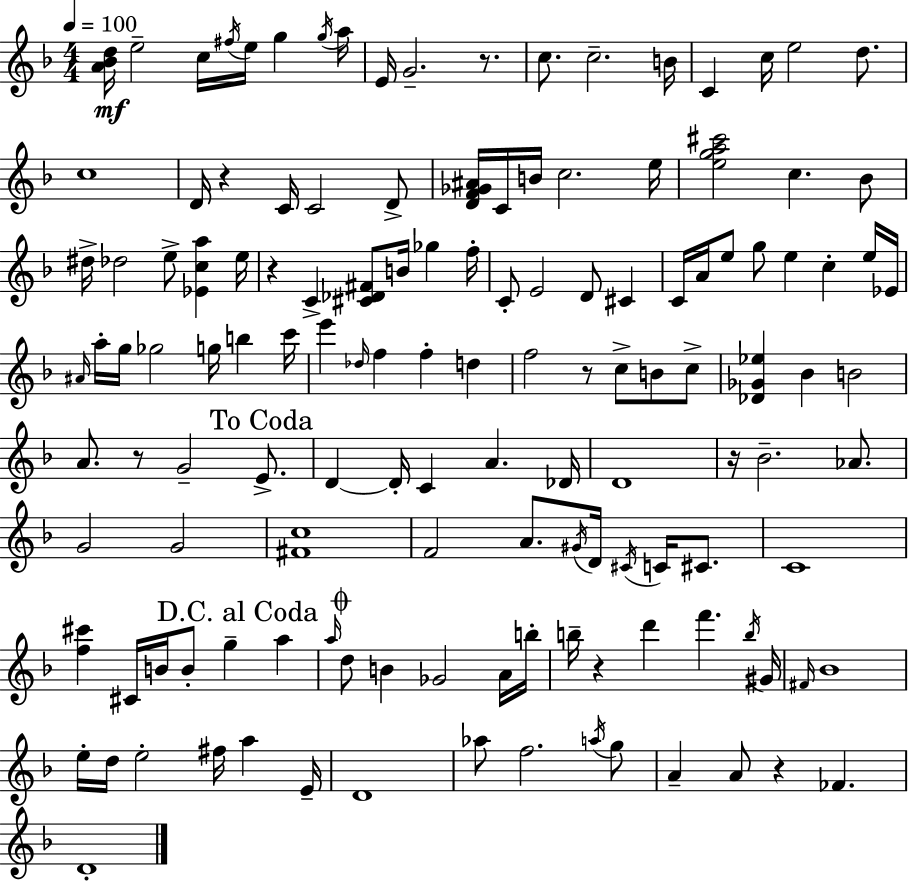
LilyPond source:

{
  \clef treble
  \numericTimeSignature
  \time 4/4
  \key f \major
  \tempo 4 = 100
  <a' bes' d''>16\mf e''2-- c''16 \acciaccatura { fis''16 } e''16 g''4 \acciaccatura { g''16 } a''16 | e'16 g'2.-- r8. | c''8. c''2.-- b'16 | c'4 c''16 e''2 d''8. | \break c''1 | d'16 r4 c'16 c'2 d'8-> | <d' f' ges' ais'>16 c'16 b'16 c''2. e''16 | <e'' g'' a'' cis'''>2 c''4. bes'8 | \break dis''16-> des''2 e''8-> <ees' c'' a''>4 e''16 | r4 c'4-> <cis' des' fis'>8 b'16 ges''4 f''16-. | c'8-. e'2 d'8 cis'4 | c'16 a'16 e''8 g''8 e''4 c''4-. e''16 ees'16 | \break \grace { ais'16 } a''16-. g''16 ges''2 g''16 b''4 c'''16 | e'''4 \grace { des''16 } f''4 f''4-. d''4 | f''2 r8 c''8-> b'8 c''8-> | <des' ges' ees''>4 bes'4 b'2 | \break a'8. r8 g'2-- e'8.-> | \once \override Score.RehearsalMark.break-visibility = #begin-of-line-invisible \once \override Score.RehearsalMark.self-alignment-X = #RIGHT \mark "To Coda" d'4~ d'16-. c'4 a'4. des'16 | d'1 | r16 bes'2.-- aes'8. | \break g'2 g'2 | <fis' c''>1 | f'2 a'8. \acciaccatura { gis'16 } d'16 \acciaccatura { cis'16 } c'16 cis'8. | c'1 | \break <f'' cis'''>4 cis'16 b'16 b'8-. g''4-- a''4 | \once \override Score.RehearsalMark.break-visibility = #begin-of-line-invisible \once \override Score.RehearsalMark.self-alignment-X = #RIGHT \mark "D.C. al Coda" \grace { a''16 } <>^\markup { \musicglyph "scripts.coda" } d''8 b'4 ges'2 a'16 b''16-. | b''16-- r4 d'''4 f'''4. \acciaccatura { b''16 } gis'16 | \grace { fis'16 } bes'1 | \break e''16-. d''16 e''2-. fis''16 a''4 e'16-- | d'1 | aes''8 f''2. \acciaccatura { a''16 } g''8 | a'4-- a'8 r4 fes'4. | \break d'1-. | \bar "|."
}